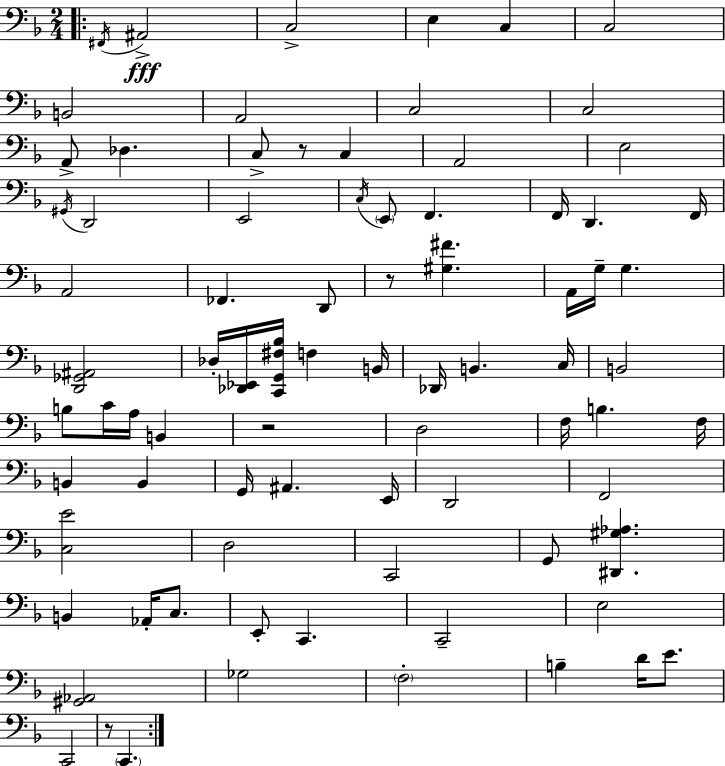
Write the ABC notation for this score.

X:1
T:
M:2/4
L:1/8
K:Dm clef=bass
|: {/^F,,/2} !fff!!accent!^A,,4 | !accent!C,4 | E,2 C,2 | C,4 |
=B,,4 | A,,4 | C,4 | C,4 |
!accent!A,, _D,3 | !accent!C, z C,2 | A,,4 | E,4 |
{/^G,,/2} D,,4 | E,,4 | {/C,/2} E,, F,,3 | F,,/2 D,,3 F,,/2 |
A,,4 | _F,,3 D,, | z [^G,^F]3 | A,,/2 !tenuto!G,/2 G,3 |
[D,,_G,,^A,,]4 | ._D,/2 [_D,,_E,,]/2 [C,,G,,^F,B,]/2 =F,2 =B,,/2 | _D,,/2 =B,,3 C,/2 | =B,,4 |
=B, C/2 A,/2 =B,,2 | z4 | D,4 | F,/2 =B,3 F,/2 |
=B,,2 =B,,2 | G,,/2 ^A,,3 E,,/2 | D,,4 | F,,4 |
[C,E]4 | D,4 | C,,4 | G,, [^D,,^G,_A,]3 |
=B,,2 ._A,,/2 C,3/2 | .E,, C,,3 | !tenuto!C,,4 | E,4 |
[^G,,_A,,]4 | _G,4 | .F,4 | !tenuto!=B,2 D/2 E3/2 |
C,,4 | z C,,3 :|